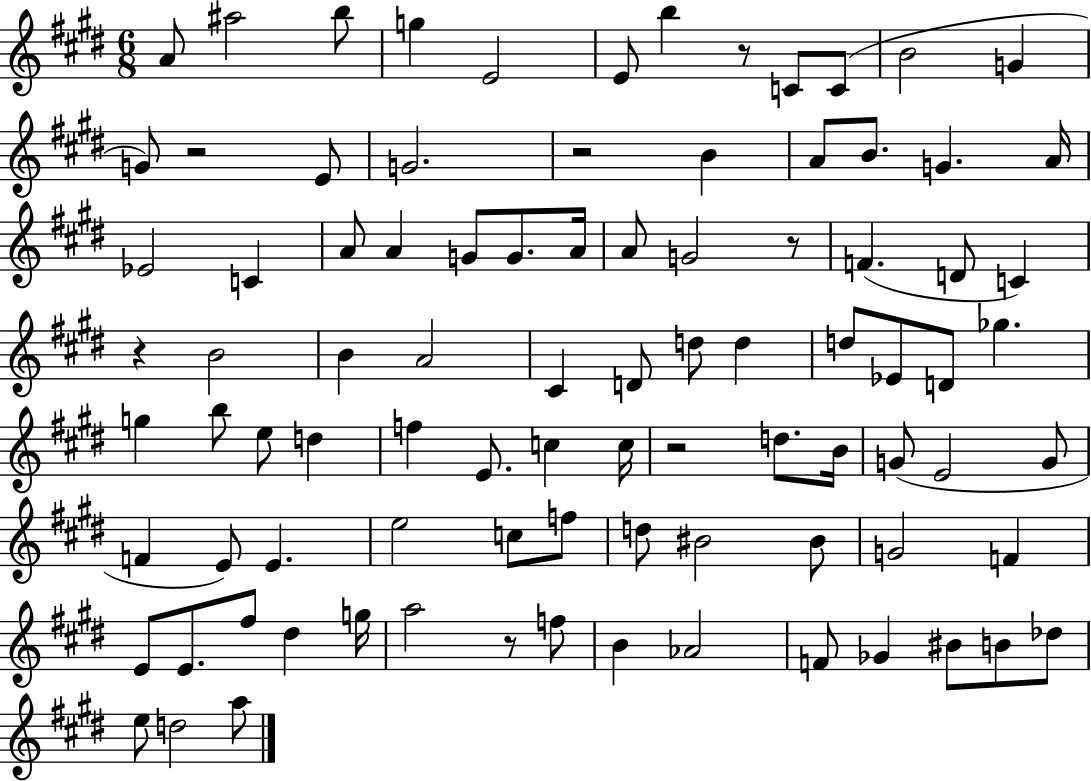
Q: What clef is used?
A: treble